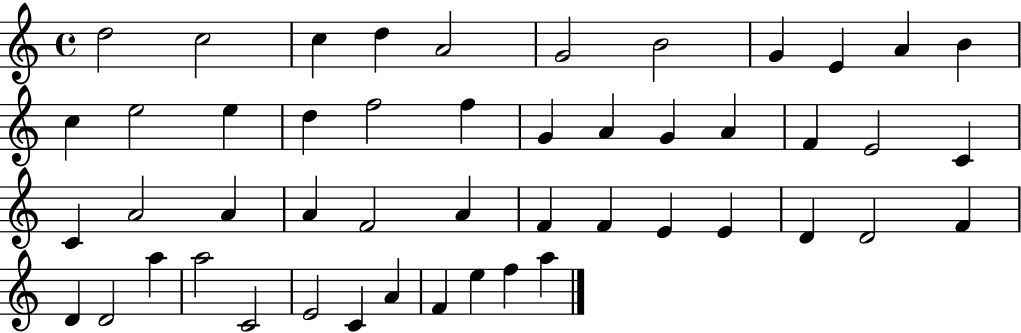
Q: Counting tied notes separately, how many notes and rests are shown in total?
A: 49